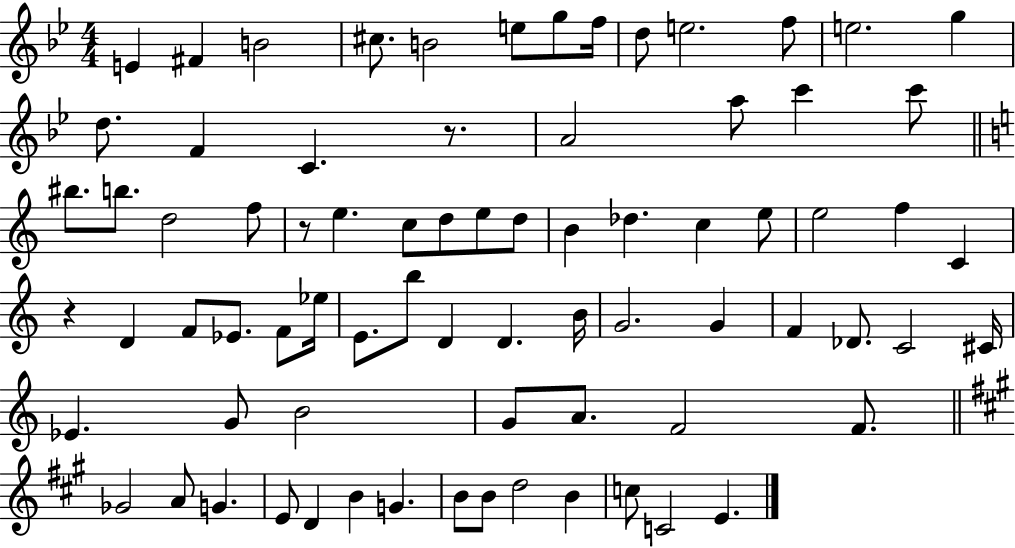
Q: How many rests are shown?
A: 3